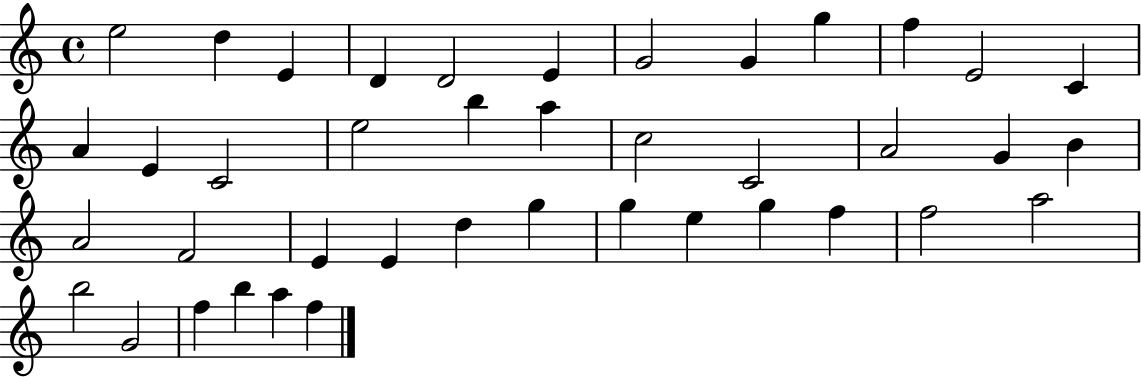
{
  \clef treble
  \time 4/4
  \defaultTimeSignature
  \key c \major
  e''2 d''4 e'4 | d'4 d'2 e'4 | g'2 g'4 g''4 | f''4 e'2 c'4 | \break a'4 e'4 c'2 | e''2 b''4 a''4 | c''2 c'2 | a'2 g'4 b'4 | \break a'2 f'2 | e'4 e'4 d''4 g''4 | g''4 e''4 g''4 f''4 | f''2 a''2 | \break b''2 g'2 | f''4 b''4 a''4 f''4 | \bar "|."
}